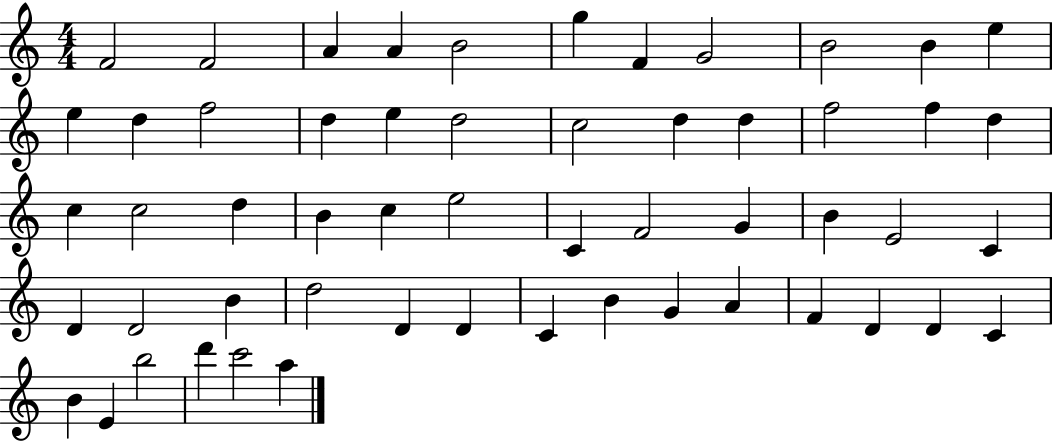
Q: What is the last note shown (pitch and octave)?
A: A5